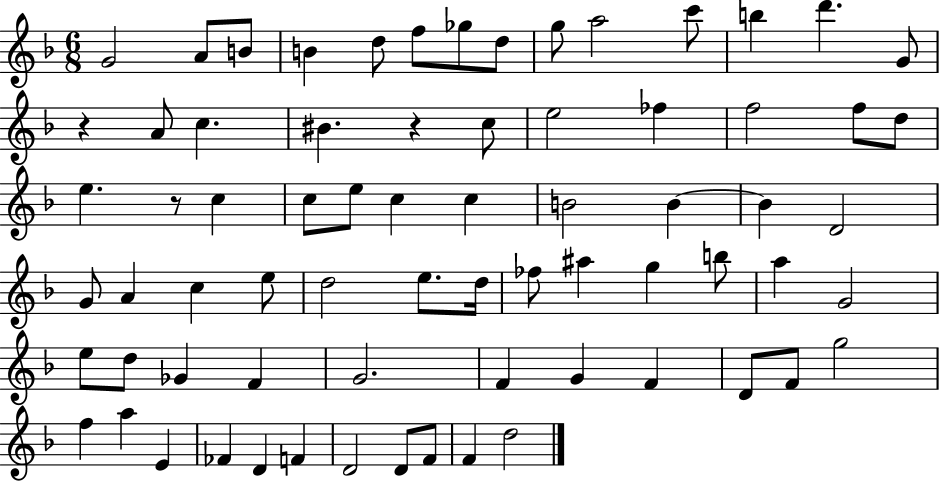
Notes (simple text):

G4/h A4/e B4/e B4/q D5/e F5/e Gb5/e D5/e G5/e A5/h C6/e B5/q D6/q. G4/e R/q A4/e C5/q. B#4/q. R/q C5/e E5/h Fb5/q F5/h F5/e D5/e E5/q. R/e C5/q C5/e E5/e C5/q C5/q B4/h B4/q B4/q D4/h G4/e A4/q C5/q E5/e D5/h E5/e. D5/s Fb5/e A#5/q G5/q B5/e A5/q G4/h E5/e D5/e Gb4/q F4/q G4/h. F4/q G4/q F4/q D4/e F4/e G5/h F5/q A5/q E4/q Fb4/q D4/q F4/q D4/h D4/e F4/e F4/q D5/h